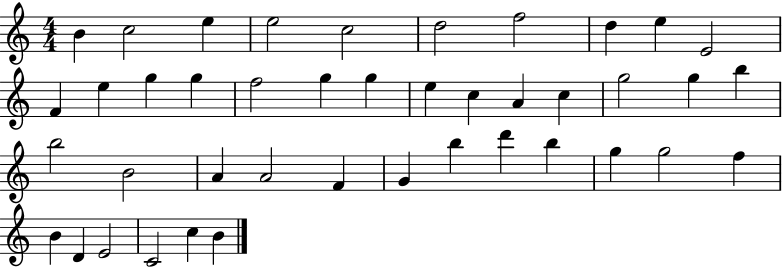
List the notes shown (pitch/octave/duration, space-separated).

B4/q C5/h E5/q E5/h C5/h D5/h F5/h D5/q E5/q E4/h F4/q E5/q G5/q G5/q F5/h G5/q G5/q E5/q C5/q A4/q C5/q G5/h G5/q B5/q B5/h B4/h A4/q A4/h F4/q G4/q B5/q D6/q B5/q G5/q G5/h F5/q B4/q D4/q E4/h C4/h C5/q B4/q